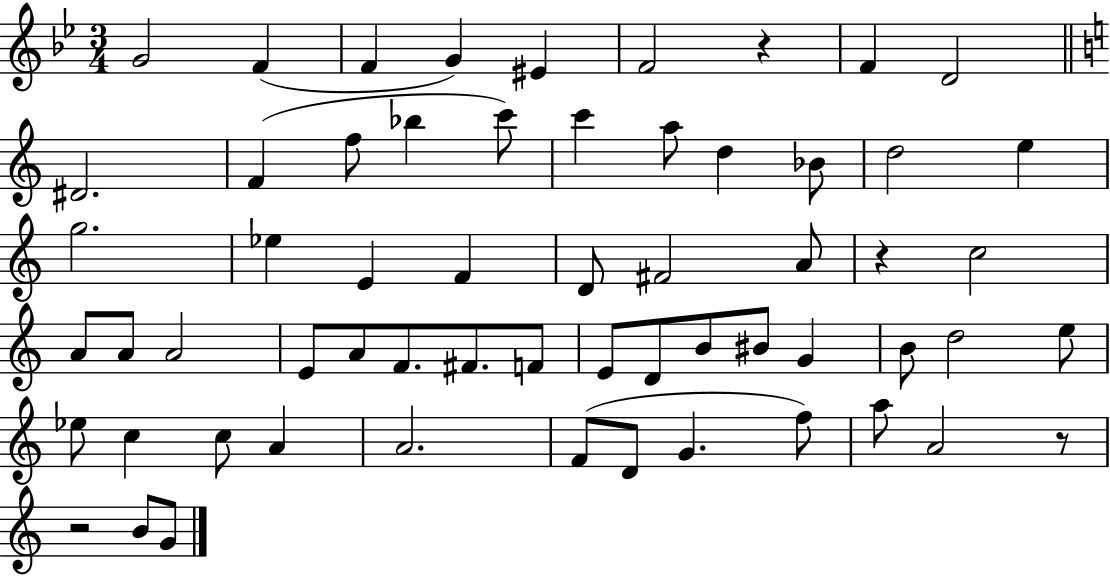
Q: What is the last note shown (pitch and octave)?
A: G4